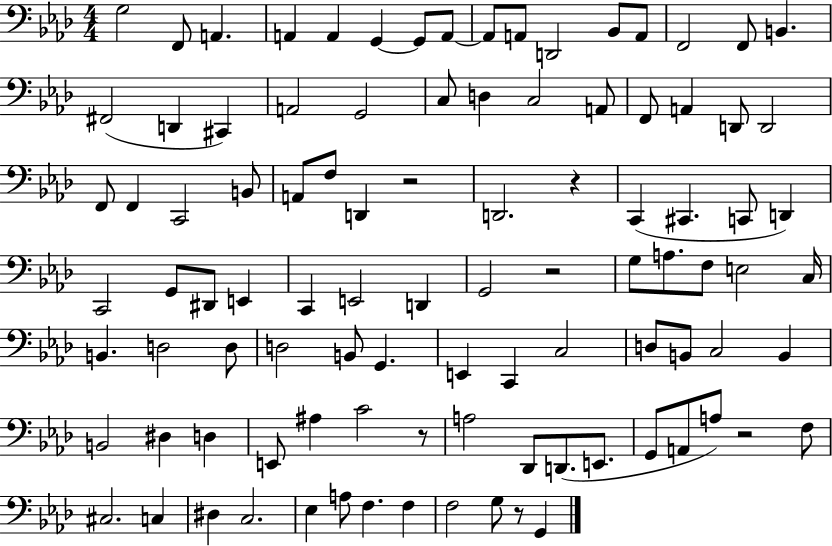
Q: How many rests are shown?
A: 6